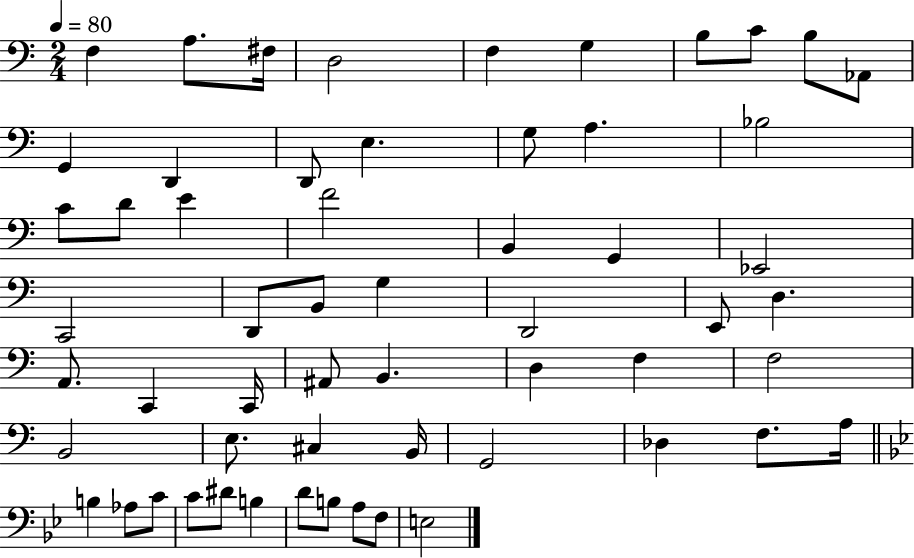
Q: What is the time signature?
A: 2/4